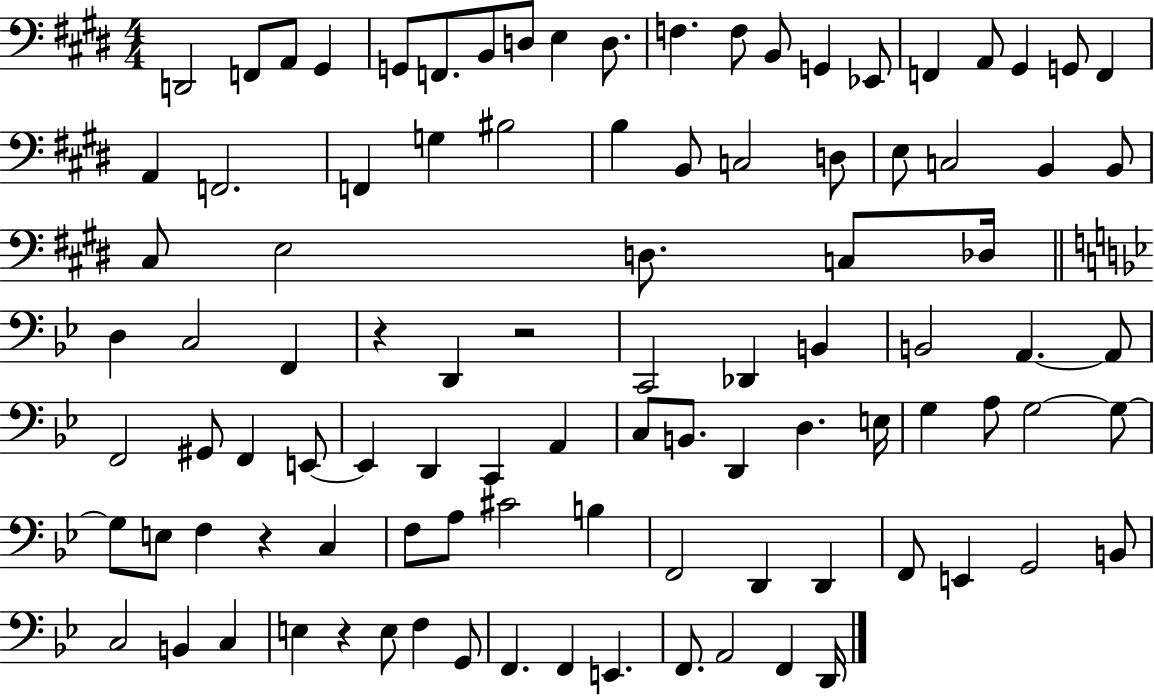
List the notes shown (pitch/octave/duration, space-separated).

D2/h F2/e A2/e G#2/q G2/e F2/e. B2/e D3/e E3/q D3/e. F3/q. F3/e B2/e G2/q Eb2/e F2/q A2/e G#2/q G2/e F2/q A2/q F2/h. F2/q G3/q B#3/h B3/q B2/e C3/h D3/e E3/e C3/h B2/q B2/e C#3/e E3/h D3/e. C3/e Db3/s D3/q C3/h F2/q R/q D2/q R/h C2/h Db2/q B2/q B2/h A2/q. A2/e F2/h G#2/e F2/q E2/e E2/q D2/q C2/q A2/q C3/e B2/e. D2/q D3/q. E3/s G3/q A3/e G3/h G3/e G3/e E3/e F3/q R/q C3/q F3/e A3/e C#4/h B3/q F2/h D2/q D2/q F2/e E2/q G2/h B2/e C3/h B2/q C3/q E3/q R/q E3/e F3/q G2/e F2/q. F2/q E2/q. F2/e. A2/h F2/q D2/s